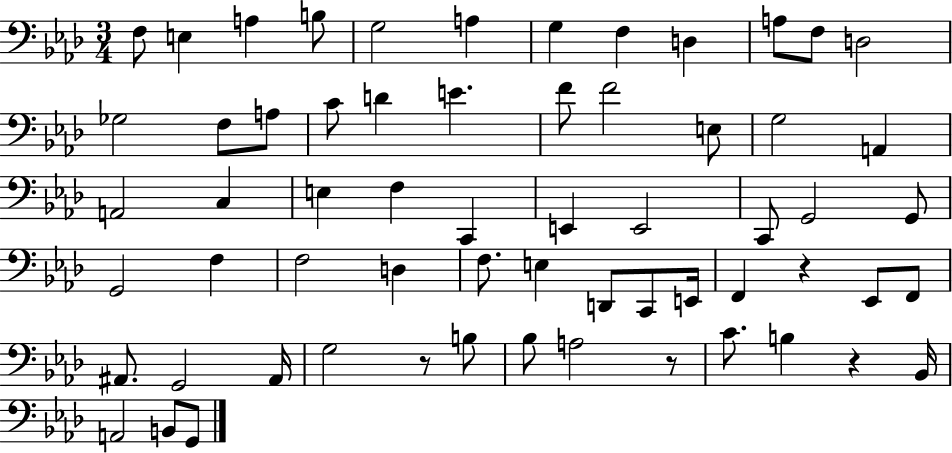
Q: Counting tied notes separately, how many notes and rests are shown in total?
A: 62